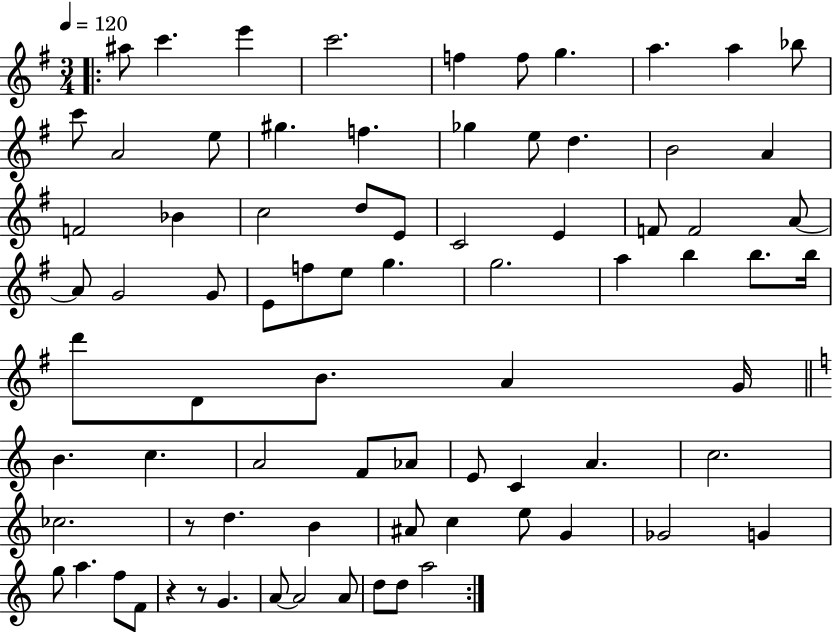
{
  \clef treble
  \numericTimeSignature
  \time 3/4
  \key g \major
  \tempo 4 = 120
  \repeat volta 2 { \bar ".|:" ais''8 c'''4. e'''4 | c'''2. | f''4 f''8 g''4. | a''4. a''4 bes''8 | \break c'''8 a'2 e''8 | gis''4. f''4. | ges''4 e''8 d''4. | b'2 a'4 | \break f'2 bes'4 | c''2 d''8 e'8 | c'2 e'4 | f'8 f'2 a'8~ | \break a'8 g'2 g'8 | e'8 f''8 e''8 g''4. | g''2. | a''4 b''4 b''8. b''16 | \break d'''8 d'8 b'8. a'4 g'16 | \bar "||" \break \key a \minor b'4. c''4. | a'2 f'8 aes'8 | e'8 c'4 a'4. | c''2. | \break ces''2. | r8 d''4. b'4 | ais'8 c''4 e''8 g'4 | ges'2 g'4 | \break g''8 a''4. f''8 f'8 | r4 r8 g'4. | a'8~ a'2 a'8 | d''8 d''8 a''2 | \break }
}